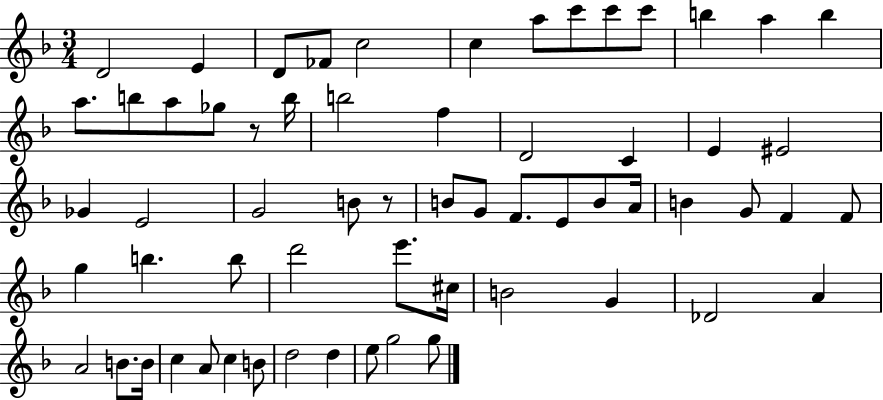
{
  \clef treble
  \numericTimeSignature
  \time 3/4
  \key f \major
  d'2 e'4 | d'8 fes'8 c''2 | c''4 a''8 c'''8 c'''8 c'''8 | b''4 a''4 b''4 | \break a''8. b''8 a''8 ges''8 r8 b''16 | b''2 f''4 | d'2 c'4 | e'4 eis'2 | \break ges'4 e'2 | g'2 b'8 r8 | b'8 g'8 f'8. e'8 b'8 a'16 | b'4 g'8 f'4 f'8 | \break g''4 b''4. b''8 | d'''2 e'''8. cis''16 | b'2 g'4 | des'2 a'4 | \break a'2 b'8. b'16 | c''4 a'8 c''4 b'8 | d''2 d''4 | e''8 g''2 g''8 | \break \bar "|."
}